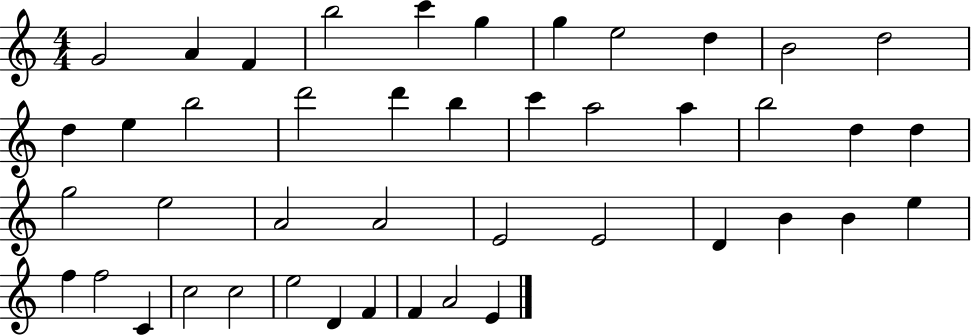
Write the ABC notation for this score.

X:1
T:
M:4/4
L:1/8
K:C
G4 A2 F2 | b4 c'2 g2 | g2 e4 d2 | B4 d4 |
d2 e2 b4 | d'4 d'2 b2 | c'2 a4 a2 | b4 d2 d2 |
g4 e4 | A4 A4 | E4 E4 | D2 B2 B2 e2 |
f2 f4 C2 | c4 c4 | e4 D2 F2 | F2 A4 E2 |]